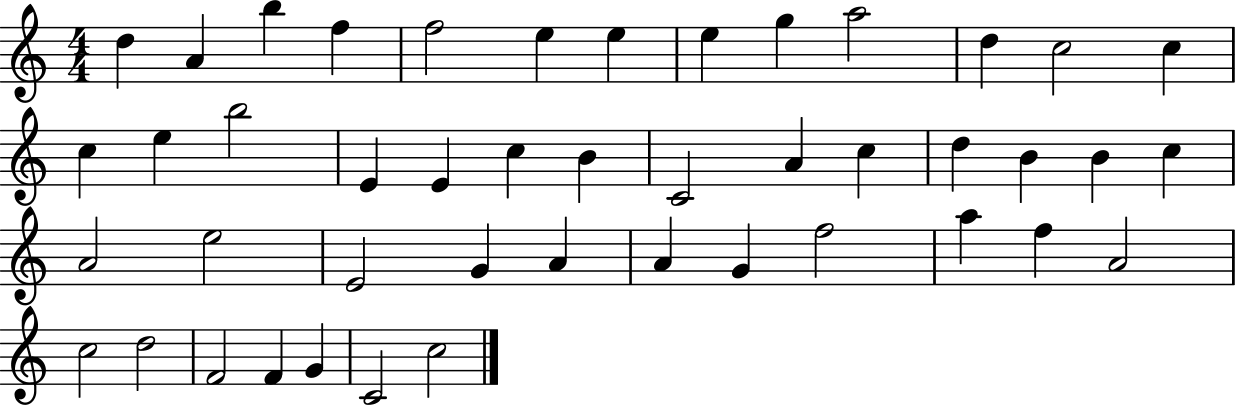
D5/q A4/q B5/q F5/q F5/h E5/q E5/q E5/q G5/q A5/h D5/q C5/h C5/q C5/q E5/q B5/h E4/q E4/q C5/q B4/q C4/h A4/q C5/q D5/q B4/q B4/q C5/q A4/h E5/h E4/h G4/q A4/q A4/q G4/q F5/h A5/q F5/q A4/h C5/h D5/h F4/h F4/q G4/q C4/h C5/h